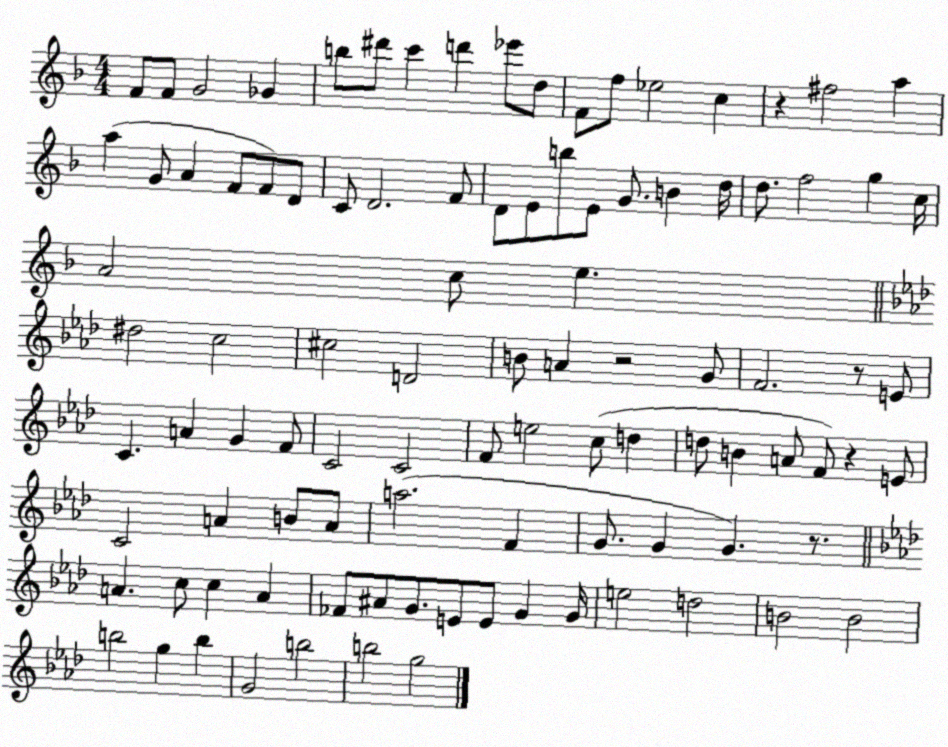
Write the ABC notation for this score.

X:1
T:
M:4/4
L:1/8
K:F
F F G4 _G2 | =b ^d' c'2 =d'2 _e' =d | F f _e4 c2 | z2 ^f4 a2 |
(a2 G A2 F F) D | C D6 F | D E =b E G3/2 =B2 d/2 | d3/2 f4 g2 c/2 |
A4 c e3 ||
K:Ab
^d4 c4 | ^c4 =D4 | =B =A2 z4 G | F6 z =E |
C3 =A2 G2 F | C4 C4 | F =e4 (c =d2 | =d =B2 =A F) z2 =E |
C4 =A2 =B =A | (=a6 F2 | G3/2 G2 G3) z3/2 ||
K:Fm
=A3 c c2 =A2 | _F ^A G3/2 =E =E G2 G/2 | =e4 =d4 | =B4 =B4 |
=b4 g2 =b2 | G4 =b4 | =b4 g4 |]